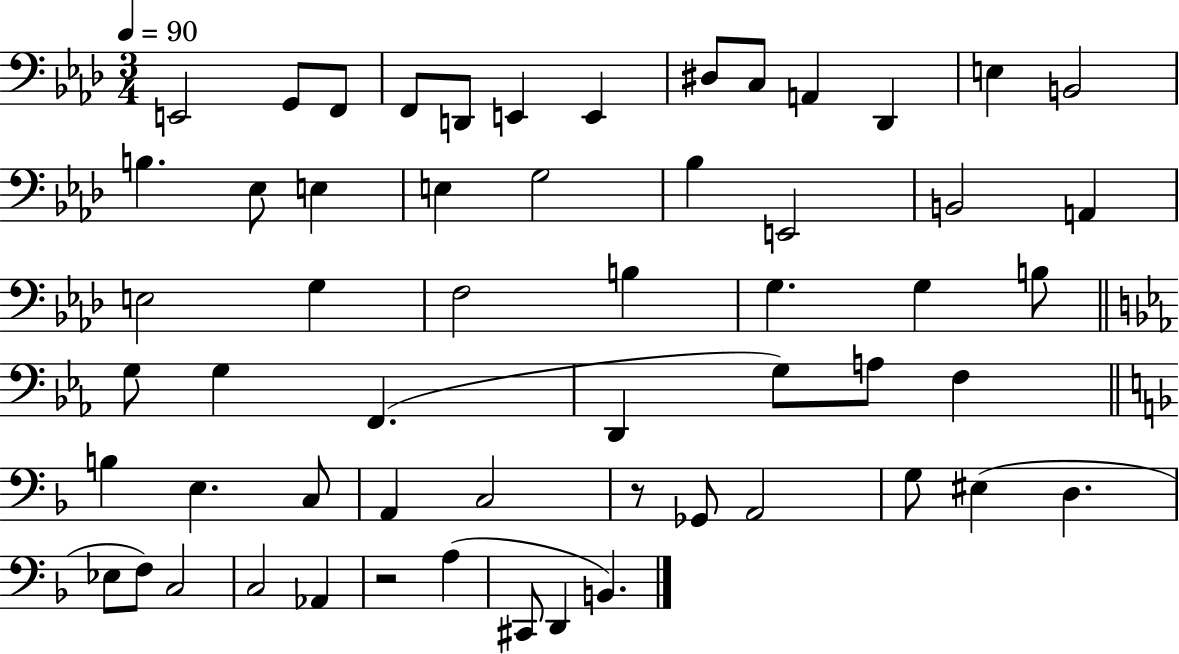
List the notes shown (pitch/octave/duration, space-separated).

E2/h G2/e F2/e F2/e D2/e E2/q E2/q D#3/e C3/e A2/q Db2/q E3/q B2/h B3/q. Eb3/e E3/q E3/q G3/h Bb3/q E2/h B2/h A2/q E3/h G3/q F3/h B3/q G3/q. G3/q B3/e G3/e G3/q F2/q. D2/q G3/e A3/e F3/q B3/q E3/q. C3/e A2/q C3/h R/e Gb2/e A2/h G3/e E#3/q D3/q. Eb3/e F3/e C3/h C3/h Ab2/q R/h A3/q C#2/e D2/q B2/q.